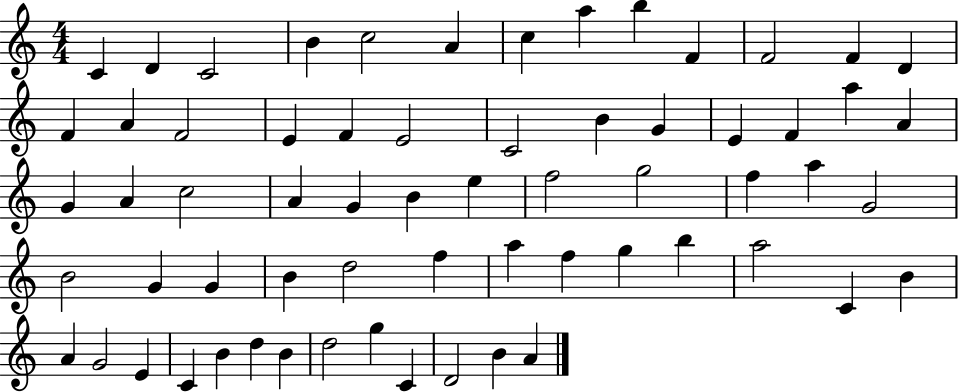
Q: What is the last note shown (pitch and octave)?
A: A4